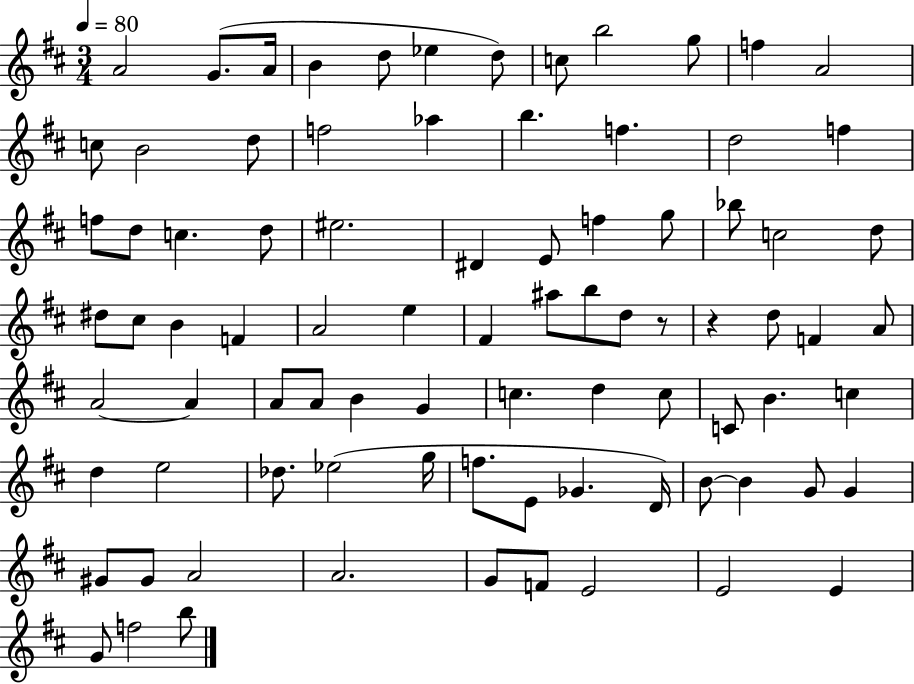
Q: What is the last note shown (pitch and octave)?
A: B5